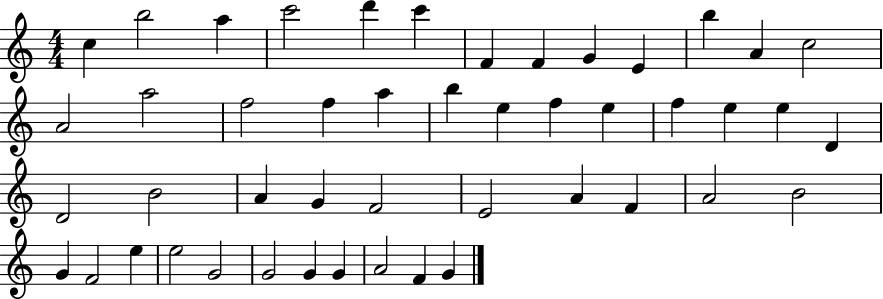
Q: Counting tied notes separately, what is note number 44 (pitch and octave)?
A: G4